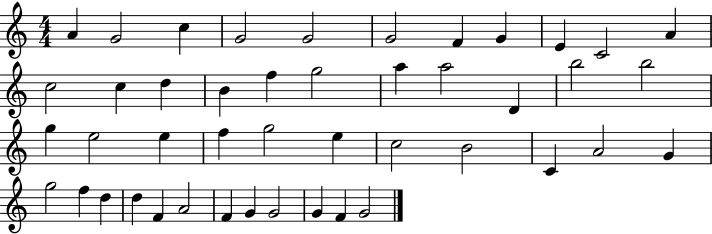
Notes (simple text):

A4/q G4/h C5/q G4/h G4/h G4/h F4/q G4/q E4/q C4/h A4/q C5/h C5/q D5/q B4/q F5/q G5/h A5/q A5/h D4/q B5/h B5/h G5/q E5/h E5/q F5/q G5/h E5/q C5/h B4/h C4/q A4/h G4/q G5/h F5/q D5/q D5/q F4/q A4/h F4/q G4/q G4/h G4/q F4/q G4/h